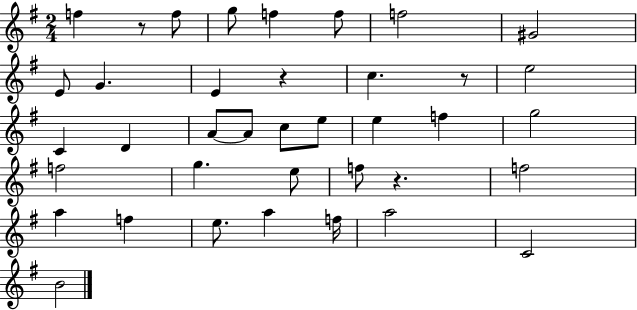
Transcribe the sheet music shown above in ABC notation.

X:1
T:
M:2/4
L:1/8
K:G
=f2 z =f | g =f2 =f | =f4 | ^G4 |
E G3 | E2 z2 | c3 z | e4 |
C2 D2 | A- A c e | e2 =f2 | g4 |
=f4 | g3 e | =f z3 | =f4 |
a2 =f2 | e3/2 a2 =f/2 | a4 | C4 |
B4 |]